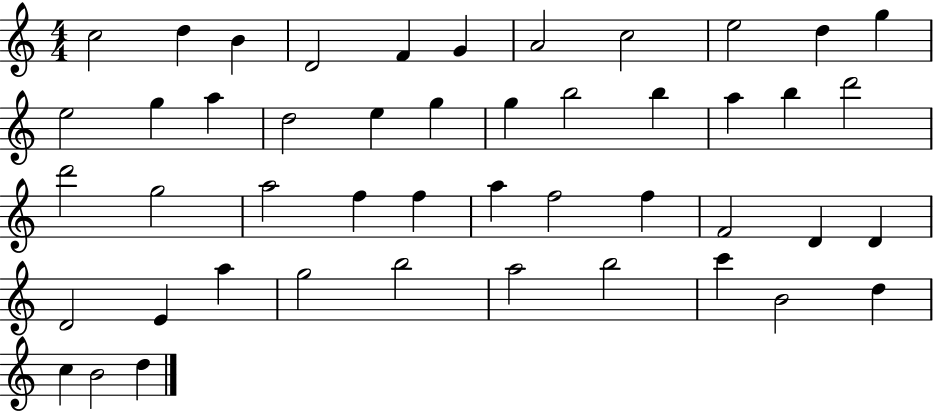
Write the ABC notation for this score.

X:1
T:
M:4/4
L:1/8
K:C
c4 d2 B2 | D4 F2 G2 | A4 c4 | e4 d2 g2 |
e4 g2 a2 | d4 e2 g2 | g2 b4 b2 | a2 b2 d'4 |
d'4 g4 | a4 f2 f2 | a2 f4 f2 | F4 D2 D2 |
D4 E2 a2 | g4 b4 | a4 b4 | c'2 B4 d2 |
c2 B4 d2 |]